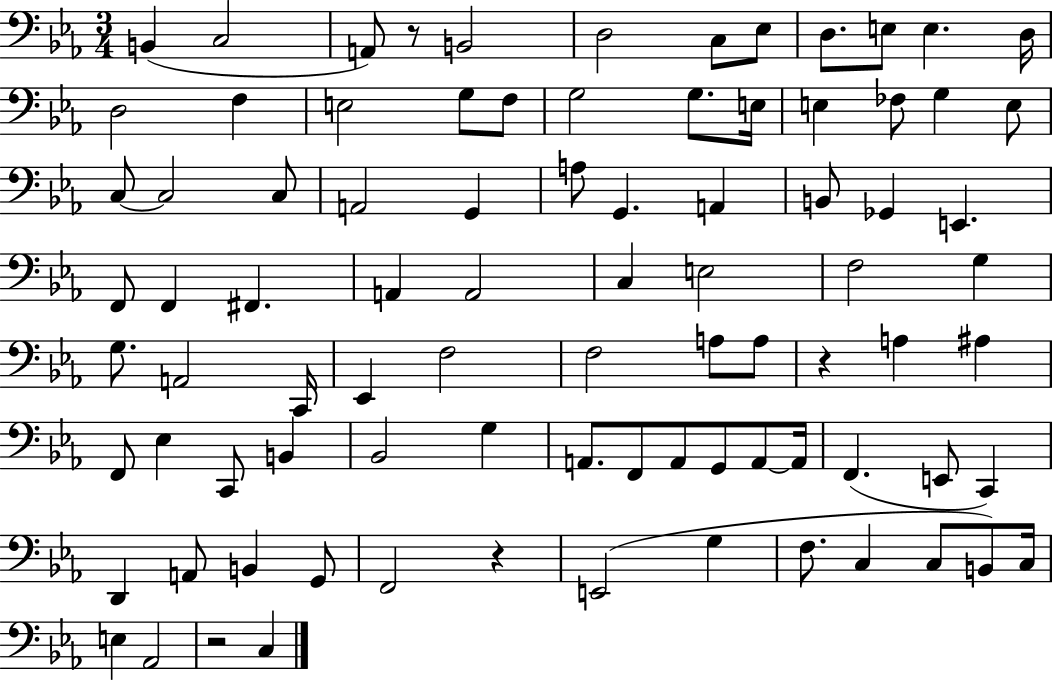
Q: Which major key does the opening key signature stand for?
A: Eb major